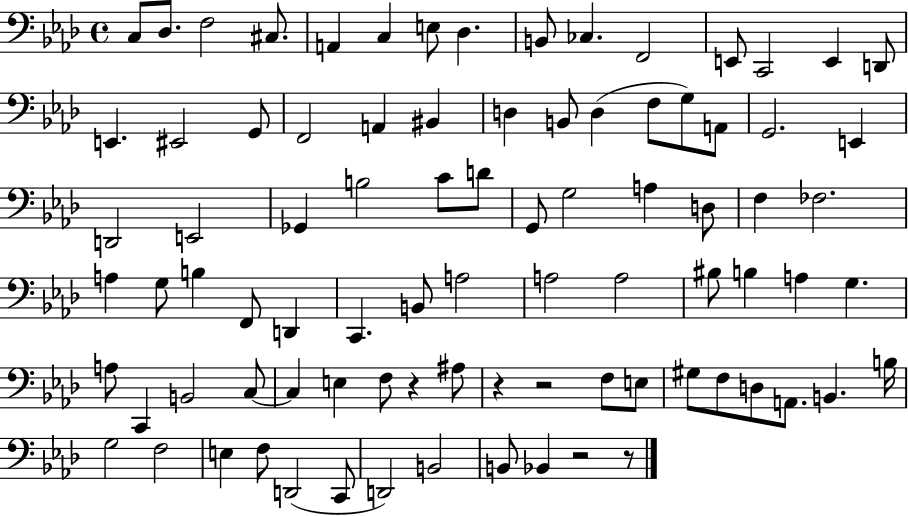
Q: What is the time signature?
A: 4/4